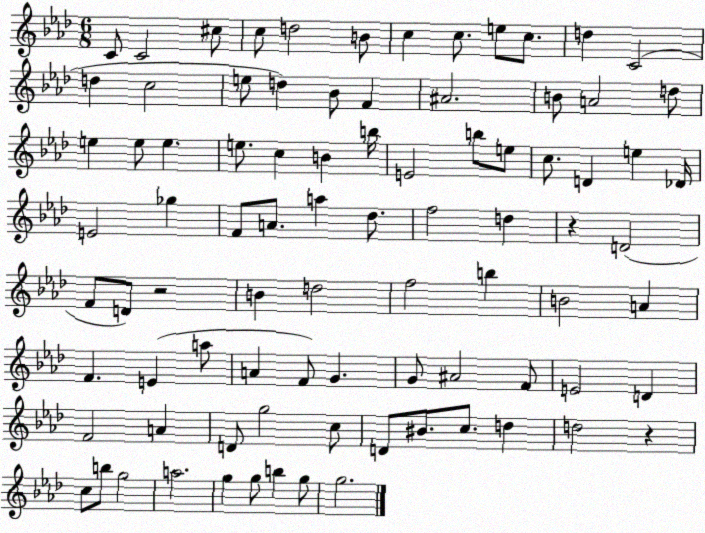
X:1
T:
M:6/8
L:1/8
K:Ab
C C4 ^c | c =d4 =B | c2 c3/2 =e c3/2 | =d2 (C4 |
=d2 c4 | =e =d2) B F2 | ^A6 | =B =A4 =d |
=e2 =e =e3 | =e3/2 c2 =B2 =b/2 | =E4 =b =e | c3/2 =D2 =e2 _D/2 |
=E4 _g2 | F =A3/2 =a2 d3/2 | f4 =d2 | z2 (=D4 |
F =D) z4 | =B2 =d4 | f4 =b2 | =B4 =A2 |
F3 (=E2 =a | =A2 F) G3 | G ^A4 F | =E4 =D2 |
F4 =A2 | =D g4 c | =D ^B3/2 c3/2 =d2 | =d4 z2 |
c =b g4 | =a6 | g2 g =b2 g | g6 |]